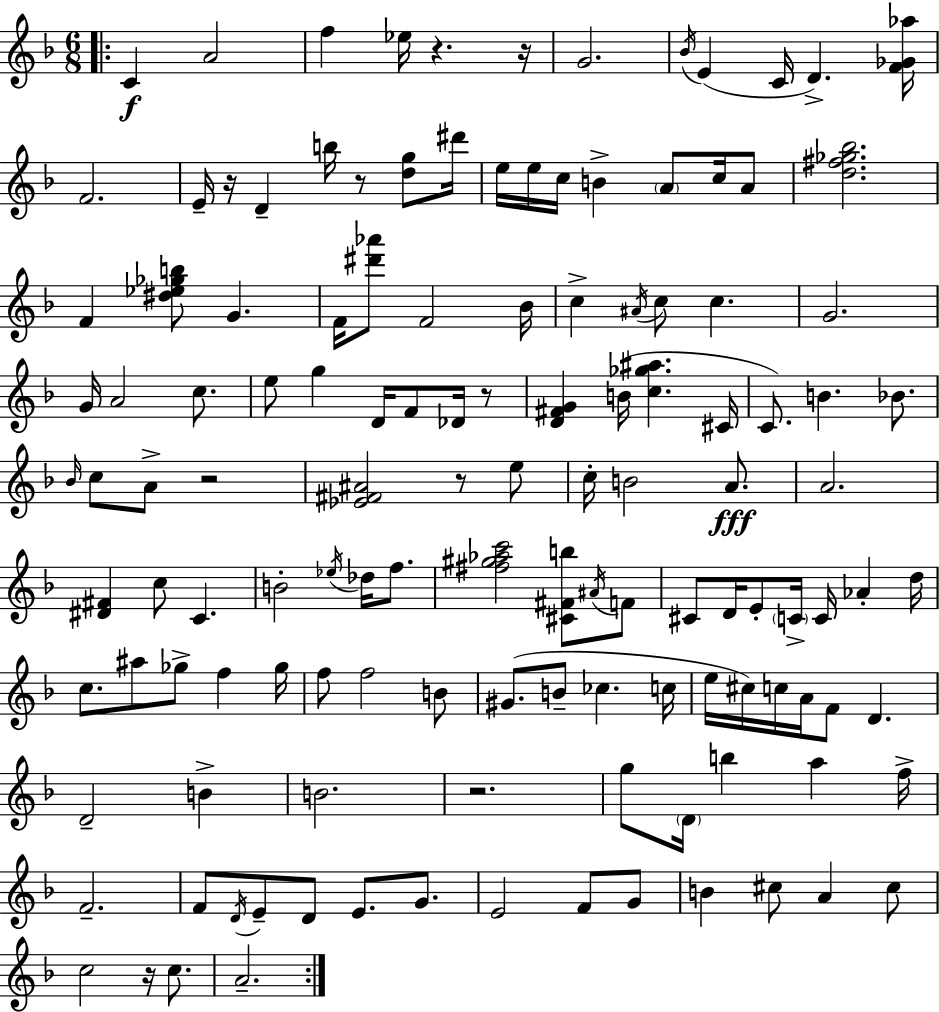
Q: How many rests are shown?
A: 9